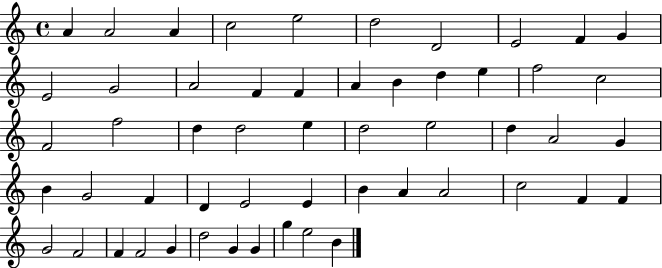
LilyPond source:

{
  \clef treble
  \time 4/4
  \defaultTimeSignature
  \key c \major
  a'4 a'2 a'4 | c''2 e''2 | d''2 d'2 | e'2 f'4 g'4 | \break e'2 g'2 | a'2 f'4 f'4 | a'4 b'4 d''4 e''4 | f''2 c''2 | \break f'2 f''2 | d''4 d''2 e''4 | d''2 e''2 | d''4 a'2 g'4 | \break b'4 g'2 f'4 | d'4 e'2 e'4 | b'4 a'4 a'2 | c''2 f'4 f'4 | \break g'2 f'2 | f'4 f'2 g'4 | d''2 g'4 g'4 | g''4 e''2 b'4 | \break \bar "|."
}